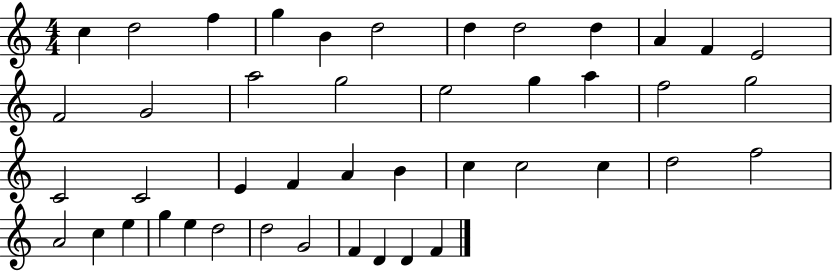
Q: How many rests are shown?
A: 0